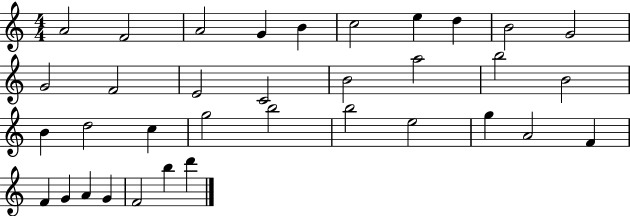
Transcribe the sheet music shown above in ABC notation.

X:1
T:
M:4/4
L:1/8
K:C
A4 F4 | A4 G2 B2 | c4 e2 d2 | B4 G4 |
G4 F4 | E4 C4 | B4 a4 | b4 B4 |
B2 d4 c2 | g4 b4 | b4 e4 | g2 A4 F2 |
F2 G2 A2 G2 | F4 b2 d'2 |]